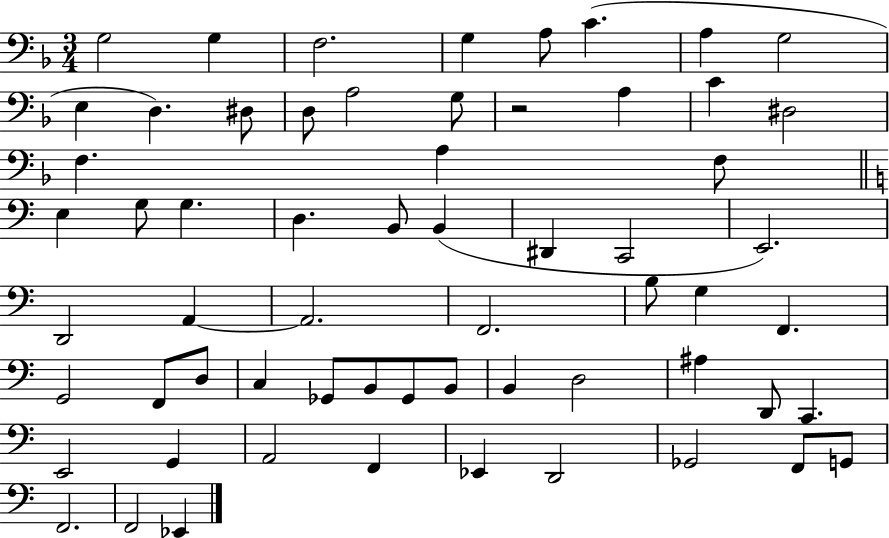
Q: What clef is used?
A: bass